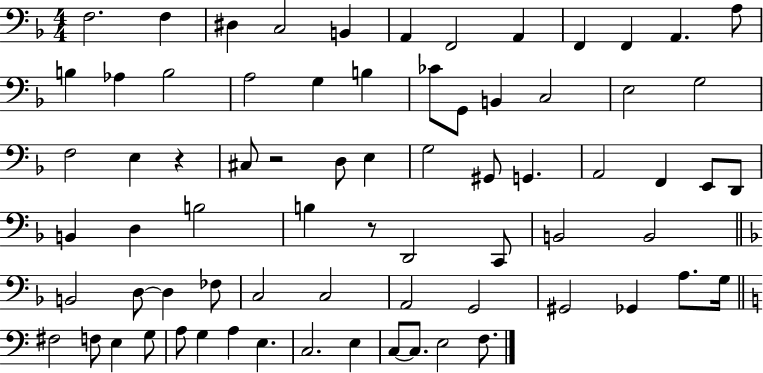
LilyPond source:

{
  \clef bass
  \numericTimeSignature
  \time 4/4
  \key f \major
  f2. f4 | dis4 c2 b,4 | a,4 f,2 a,4 | f,4 f,4 a,4. a8 | \break b4 aes4 b2 | a2 g4 b4 | ces'8 g,8 b,4 c2 | e2 g2 | \break f2 e4 r4 | cis8 r2 d8 e4 | g2 gis,8 g,4. | a,2 f,4 e,8 d,8 | \break b,4 d4 b2 | b4 r8 d,2 c,8 | b,2 b,2 | \bar "||" \break \key f \major b,2 d8~ d4 fes8 | c2 c2 | a,2 g,2 | gis,2 ges,4 a8. g16 | \break \bar "||" \break \key c \major fis2 f8 e4 g8 | a8 g4 a4 e4. | c2. e4 | c8~ c8. e2 f8. | \break \bar "|."
}